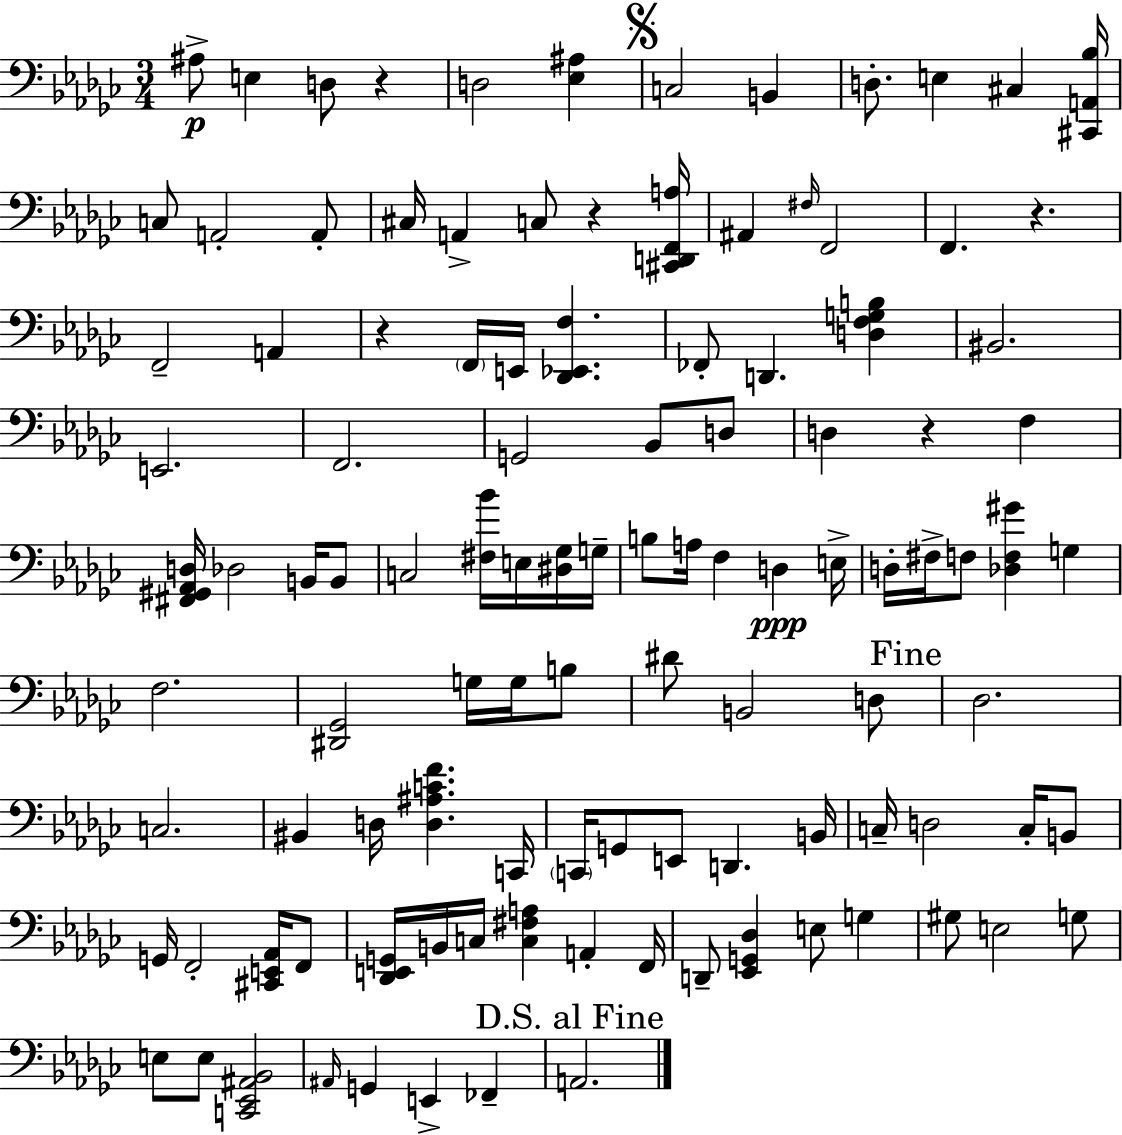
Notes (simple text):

A#3/e E3/q D3/e R/q D3/h [Eb3,A#3]/q C3/h B2/q D3/e. E3/q C#3/q [C#2,A2,Bb3]/s C3/e A2/h A2/e C#3/s A2/q C3/e R/q [C#2,D2,F2,A3]/s A#2/q {F#3/s} F2/h F2/q. R/q. F2/h A2/q R/q F2/s E2/s [Db2,Eb2,F3]/q. Fb2/e D2/q. [D3,F3,G3,B3]/q B#2/h. E2/h. F2/h. G2/h Bb2/e D3/e D3/q R/q F3/q [F#2,G#2,Ab2,D3]/s Db3/h B2/s B2/e C3/h [F#3,Bb4]/s E3/s [D#3,Gb3]/s G3/s B3/e A3/s F3/q D3/q E3/s D3/s F#3/s F3/e [Db3,F3,G#4]/q G3/q F3/h. [D#2,Gb2]/h G3/s G3/s B3/e D#4/e B2/h D3/e Db3/h. C3/h. B#2/q D3/s [D3,A#3,C4,F4]/q. C2/s C2/s G2/e E2/e D2/q. B2/s C3/s D3/h C3/s B2/e G2/s F2/h [C#2,E2,Ab2]/s F2/e [Db2,E2,G2]/s B2/s C3/s [C3,F#3,A3]/q A2/q F2/s D2/e [Eb2,G2,Db3]/q E3/e G3/q G#3/e E3/h G3/e E3/e E3/e [C2,Eb2,A#2,Bb2]/h {A#2/s} G2/q E2/q Fb2/q A2/h.